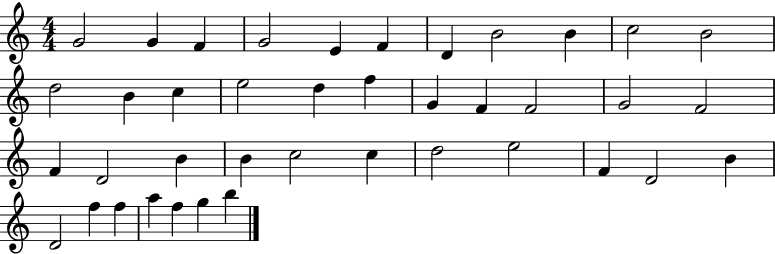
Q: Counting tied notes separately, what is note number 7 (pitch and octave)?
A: D4